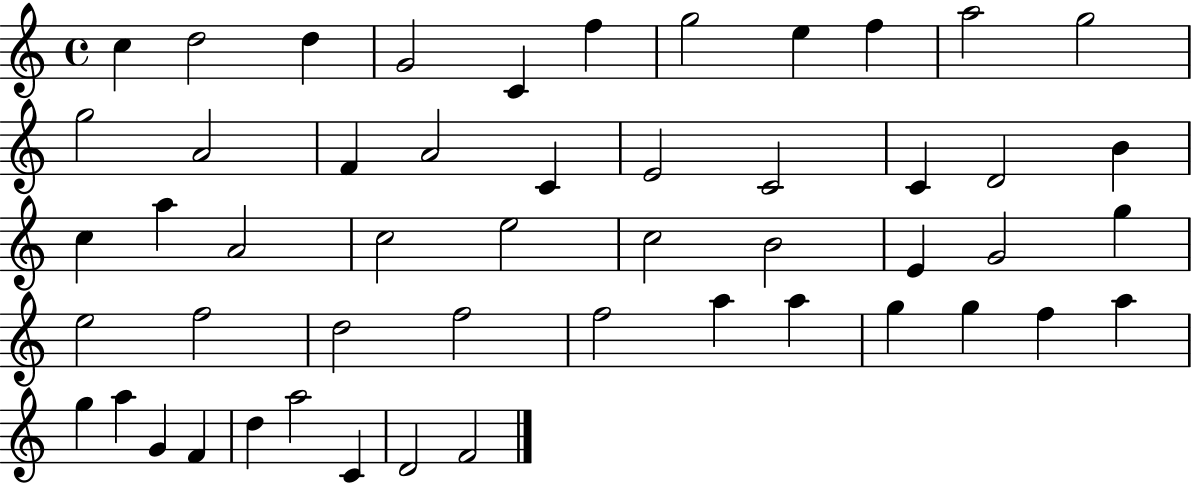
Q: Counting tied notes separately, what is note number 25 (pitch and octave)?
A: C5